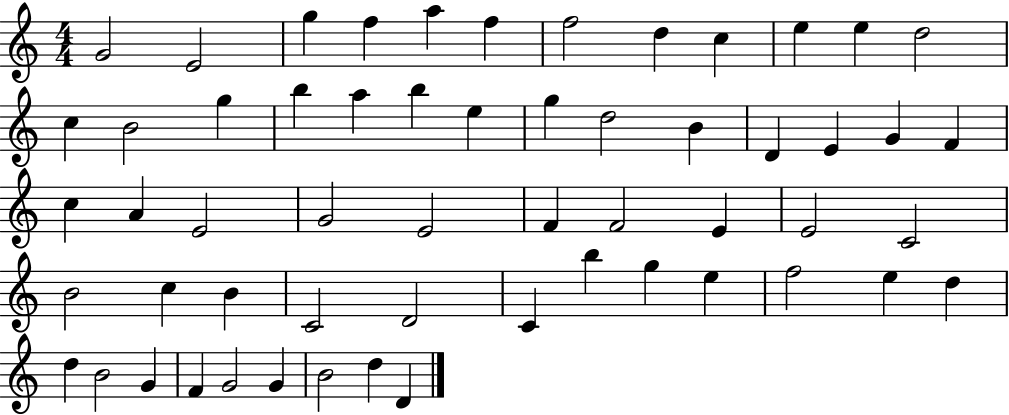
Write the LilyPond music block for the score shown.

{
  \clef treble
  \numericTimeSignature
  \time 4/4
  \key c \major
  g'2 e'2 | g''4 f''4 a''4 f''4 | f''2 d''4 c''4 | e''4 e''4 d''2 | \break c''4 b'2 g''4 | b''4 a''4 b''4 e''4 | g''4 d''2 b'4 | d'4 e'4 g'4 f'4 | \break c''4 a'4 e'2 | g'2 e'2 | f'4 f'2 e'4 | e'2 c'2 | \break b'2 c''4 b'4 | c'2 d'2 | c'4 b''4 g''4 e''4 | f''2 e''4 d''4 | \break d''4 b'2 g'4 | f'4 g'2 g'4 | b'2 d''4 d'4 | \bar "|."
}